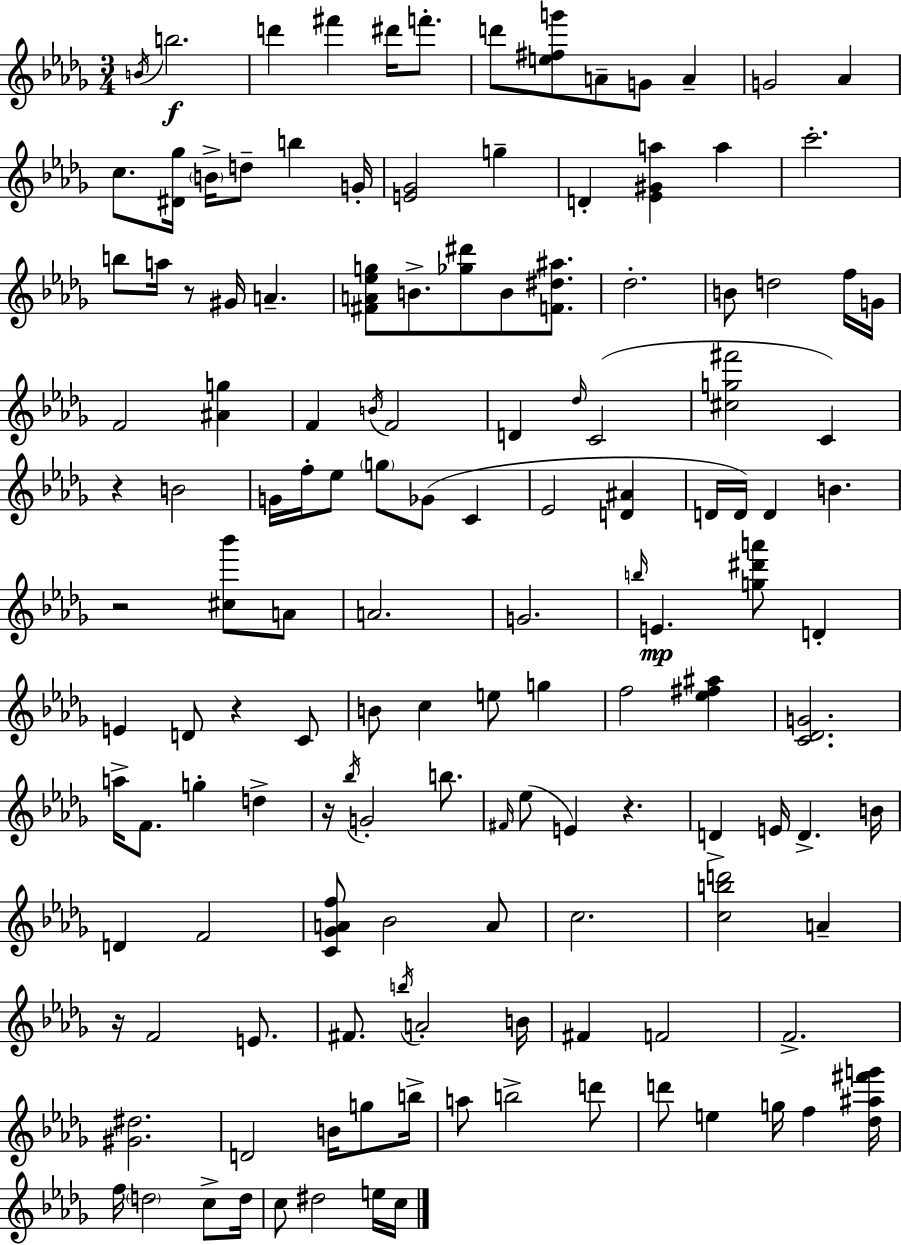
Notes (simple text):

{B4/s} B5/h. D6/q F#6/q D#6/s F6/e. D6/e [E5,F#5,G6]/e A4/e G4/e A4/q G4/h Ab4/q C5/e. [D#4,Gb5]/s B4/s D5/e B5/q G4/s [E4,Gb4]/h G5/q D4/q [Eb4,G#4,A5]/q A5/q C6/h. B5/e A5/s R/e G#4/s A4/q. [F#4,A4,Eb5,G5]/e B4/e. [Gb5,D#6]/e B4/e [F4,D#5,A#5]/e. Db5/h. B4/e D5/h F5/s G4/s F4/h [A#4,G5]/q F4/q {B4/s} F4/h D4/q {Db5/s} C4/h [C#5,G5,F#6]/h C4/q R/q B4/h G4/s F5/s Eb5/e G5/e Gb4/e C4/q Eb4/h [D4,A#4]/q D4/s D4/s D4/q B4/q. R/h [C#5,Bb6]/e A4/e A4/h. G4/h. {B5/s} E4/q. [G5,D#6,A6]/e D4/q E4/q D4/e R/q C4/e B4/e C5/q E5/e G5/q F5/h [Eb5,F#5,A#5]/q [C4,Db4,G4]/h. A5/s F4/e. G5/q D5/q R/s {Bb5/s} G4/h B5/e. {F#4/s} Eb5/e E4/q R/q. D4/q E4/s D4/q. B4/s D4/q F4/h [C4,Gb4,A4,F5]/e Bb4/h A4/e C5/h. [C5,B5,D6]/h A4/q R/s F4/h E4/e. F#4/e. {B5/s} A4/h B4/s F#4/q F4/h F4/h. [G#4,D#5]/h. D4/h B4/s G5/e B5/s A5/e B5/h D6/e D6/e E5/q G5/s F5/q [Db5,A#5,F#6,G6]/s F5/s D5/h C5/e D5/s C5/e D#5/h E5/s C5/s